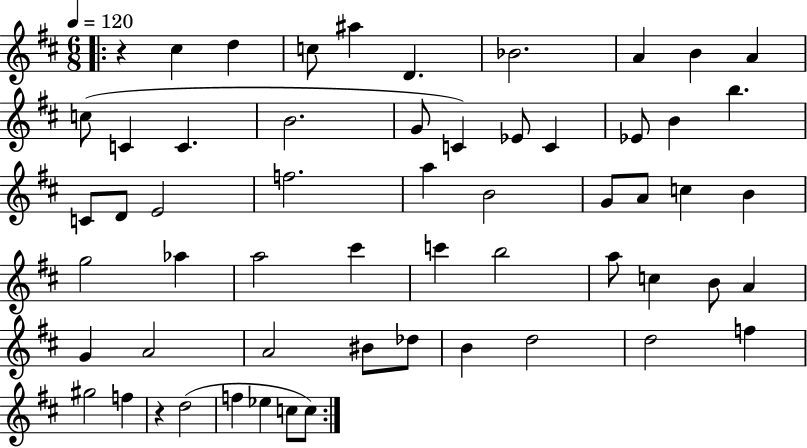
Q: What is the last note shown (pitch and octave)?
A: C5